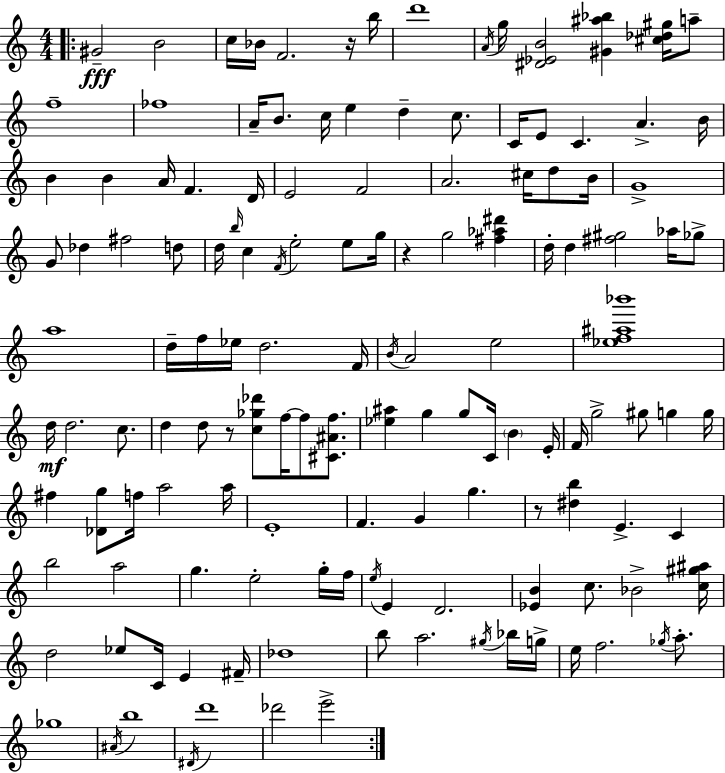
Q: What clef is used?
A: treble